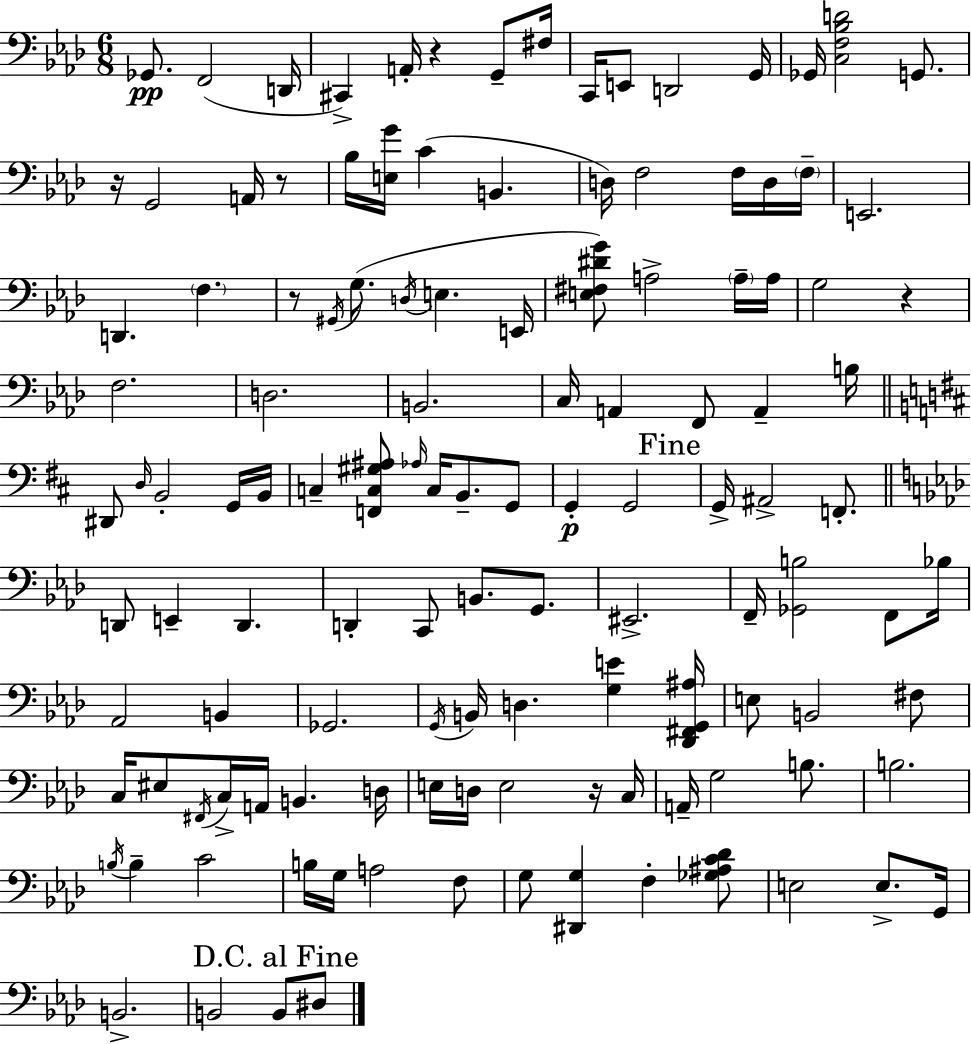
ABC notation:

X:1
T:
M:6/8
L:1/8
K:Ab clef=bass
!pp!_G,,3/2 (F,,4 =D,,/2 | !accent!^C,,2) .=A,,/2 z2 !tenuto!G,, ^F,/2 | C,,/2 =E,, =D,,4 G,,/2 | _G,,/2 [C,F,B,=D]4 =G,,3/2 |
z/2 G,,4 =A,,/2 z | B,/2 [=E,G]/2 (C2 =B,,3 | =D,/2) F,4 F,/2 =D,/2 !tenuto!F,/2 | =E,,6 |
=D,,3 F,3 | z {/^G,,/2} (=G,3/2 {/=D,/2} =E,3 =E,,/2 | [=E,^F,^DG]) !accent!=A,4 !tenuto!=A,/2 =A,/2 | G,4 z2 |
F,6 | =D,6 | =B,,6 | C,/2 =A,,2 F,, !tenuto!=A,,2 =B,/2 ||
K:D clef=bass
^D,, {=D,/2} .B,,4 G,,/2 B,,/2 | !tenuto!=C,2 [=F,,=C,^G,^A,] {_A,/2} =C,/2 !tenuto!B,,3/2 =G,, | !p!.G,,2 G,,4 "^Fine"| !accent!G,,/2 !accent!^A,,4 .=F,,3/2 ||
K:Ab clef=bass
=D,, !tenuto!=E,,2 =D,,3 | .=D,,2 C,, =B,,3/2 G,,3/2 | !accent!^E,,6 | !tenuto!F,,/2 [_G,,=B,]4 F,, _B,/2 |
A,,4 =B,,2 | _G,,6 | {/G,,/2} =B,,/2 =D,3 [G,=E]2 [_D,,^F,,G,,^A,]/2 | =E, =B,,4 ^F, |
C,/2 ^E, {/^F,,/2} !accent!C,/2 =A,,/2 =B,,3 =D,/2 | =E,/2 =D,/2 =E,4 z/2 C,/2 | !tenuto!=A,,/2 G,4 =B,3/2 | =B,6 |
{/=B,/2} !tenuto!=B,2 C4 | =B,/2 G,/2 =A,4 F, | G, [^D,,G,]2 .F,2 [_G,^A,C_D] | =E,4 !accent!=E,3/2 G,,/2 |
!accent!=B,,6 | =B,,4 =B,, ^D, "^D.C. al Fine"|]